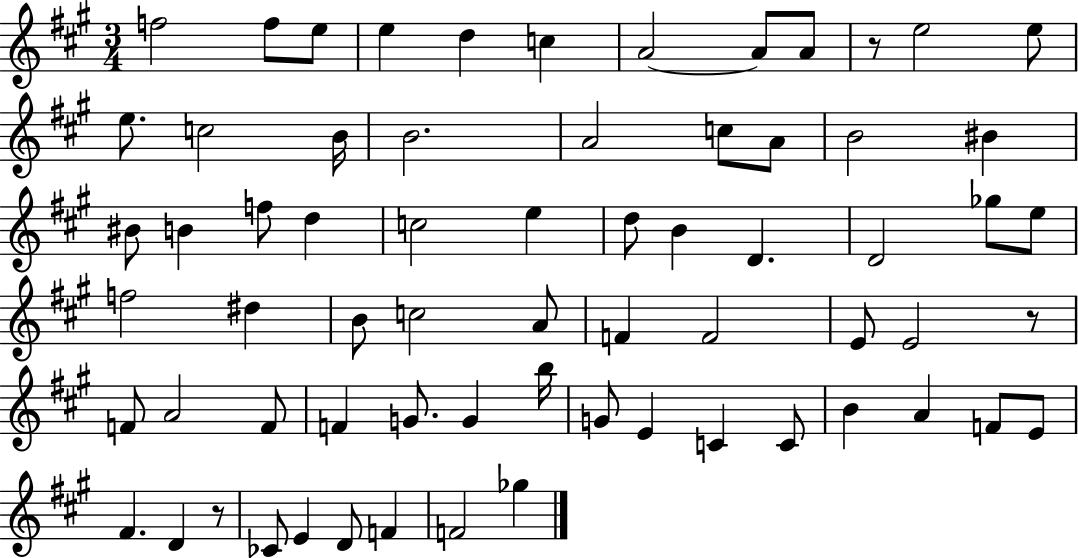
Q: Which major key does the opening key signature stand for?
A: A major